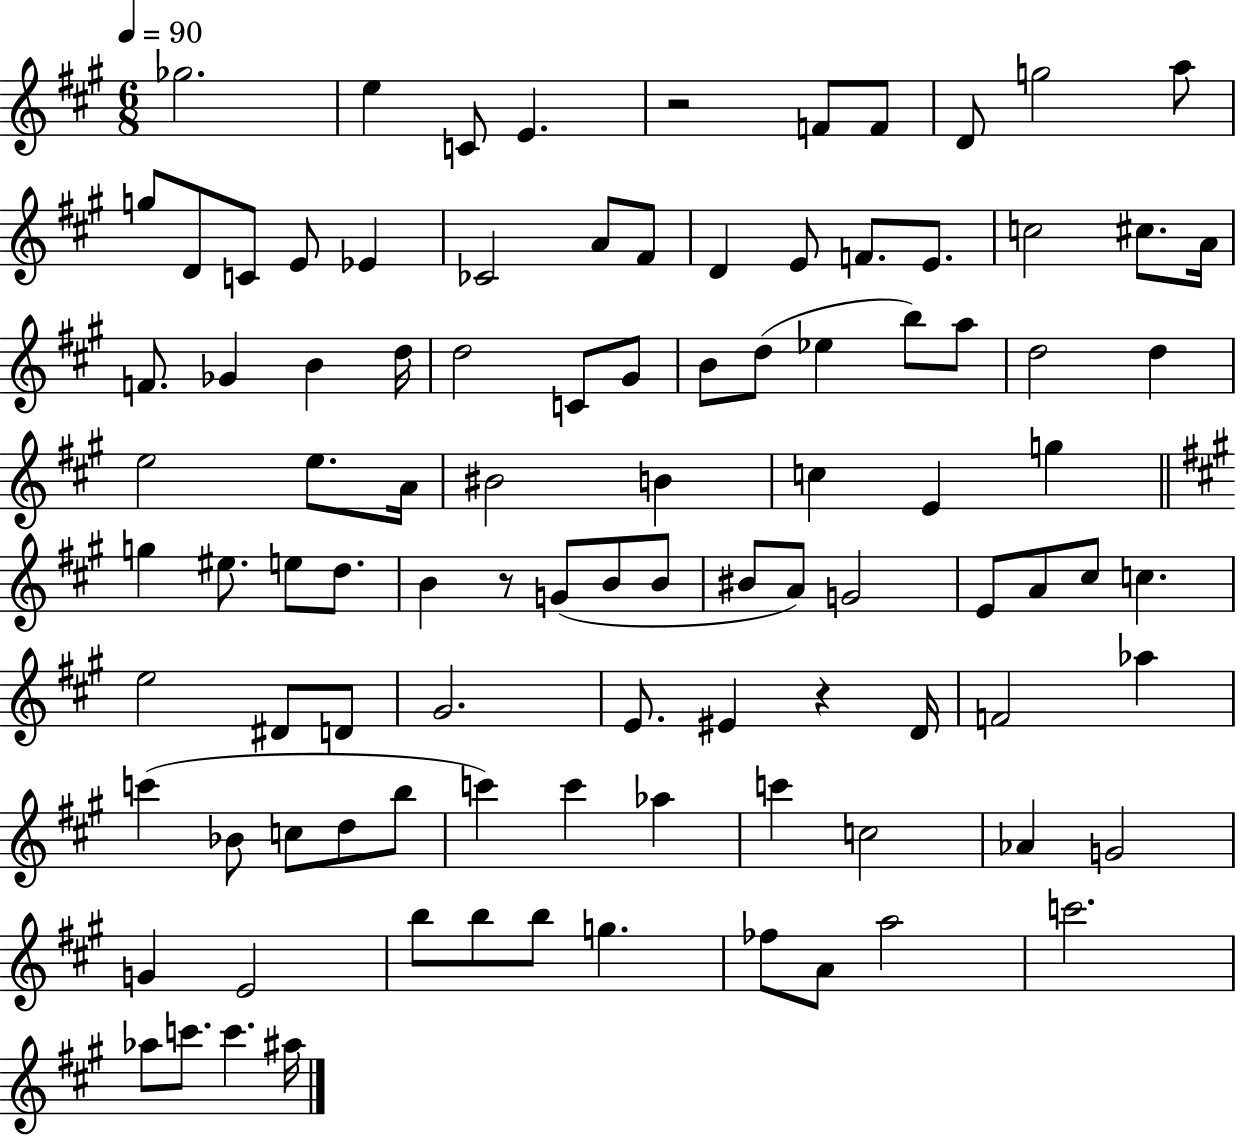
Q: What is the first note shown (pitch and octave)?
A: Gb5